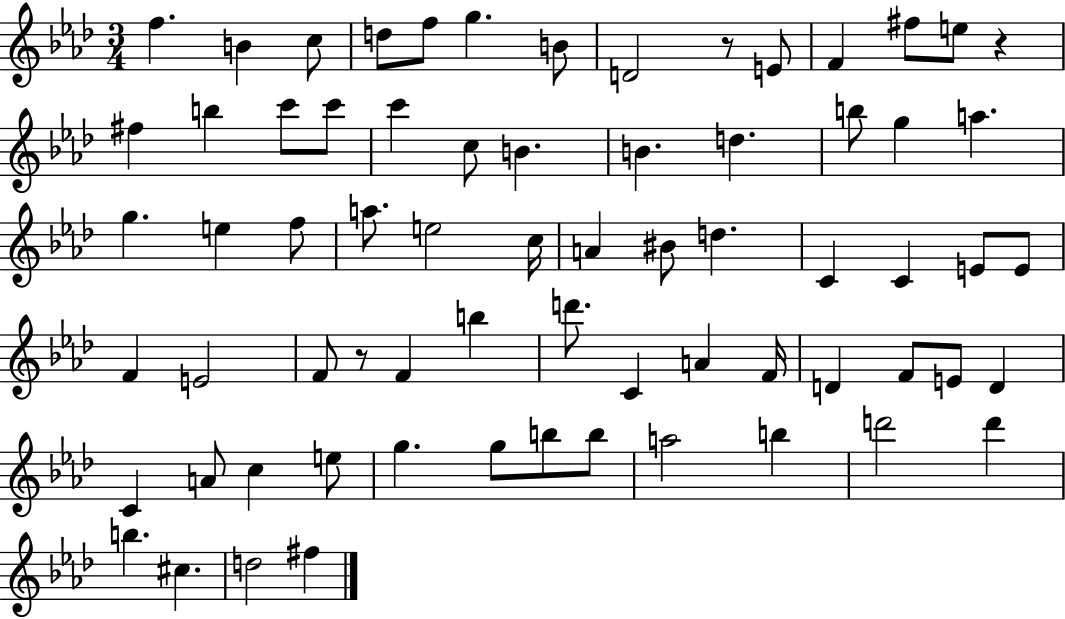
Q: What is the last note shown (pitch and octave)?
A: F#5